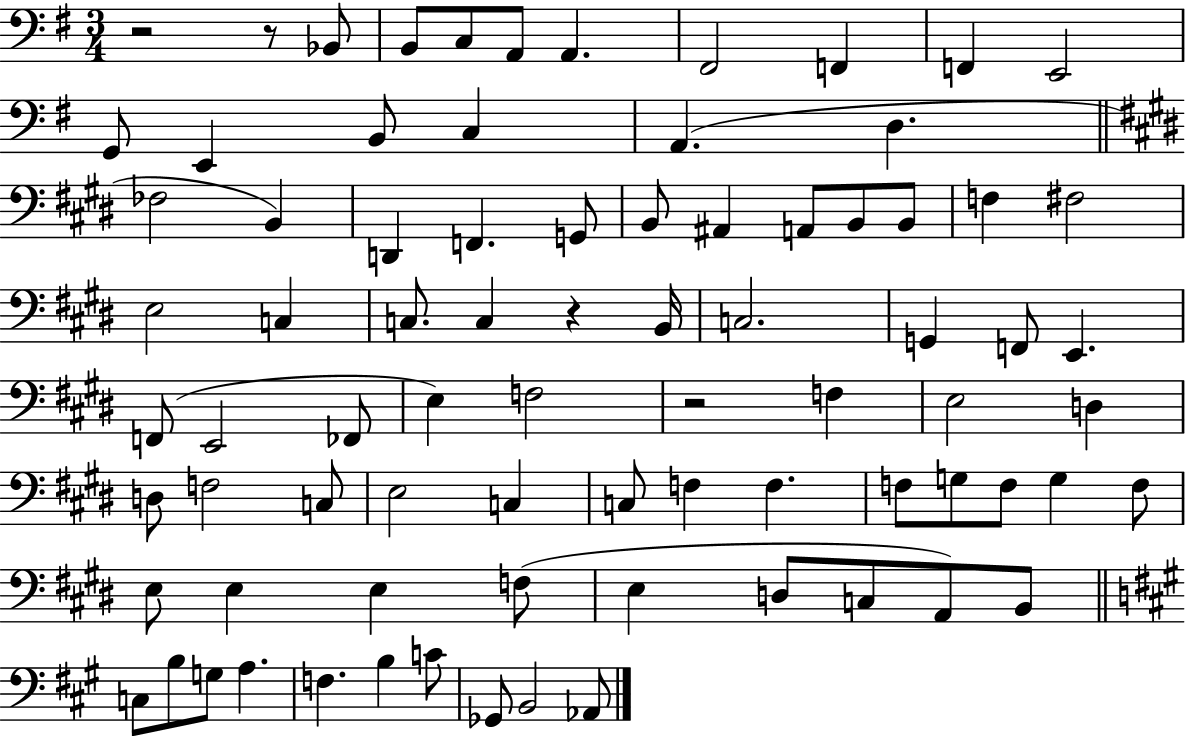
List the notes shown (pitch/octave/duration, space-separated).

R/h R/e Bb2/e B2/e C3/e A2/e A2/q. F#2/h F2/q F2/q E2/h G2/e E2/q B2/e C3/q A2/q. D3/q. Fb3/h B2/q D2/q F2/q. G2/e B2/e A#2/q A2/e B2/e B2/e F3/q F#3/h E3/h C3/q C3/e. C3/q R/q B2/s C3/h. G2/q F2/e E2/q. F2/e E2/h Fb2/e E3/q F3/h R/h F3/q E3/h D3/q D3/e F3/h C3/e E3/h C3/q C3/e F3/q F3/q. F3/e G3/e F3/e G3/q F3/e E3/e E3/q E3/q F3/e E3/q D3/e C3/e A2/e B2/e C3/e B3/e G3/e A3/q. F3/q. B3/q C4/e Gb2/e B2/h Ab2/e